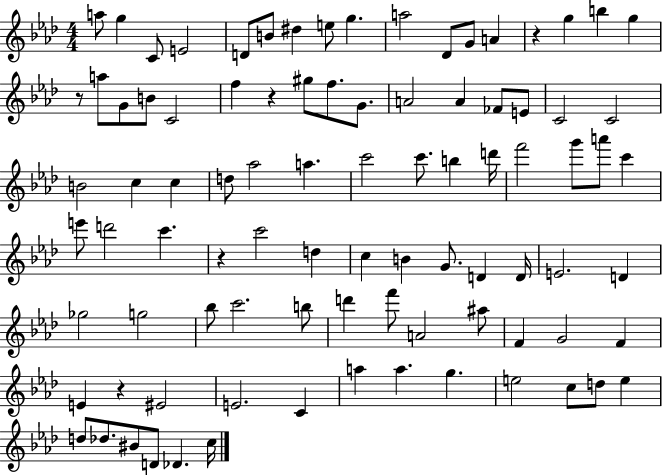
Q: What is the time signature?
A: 4/4